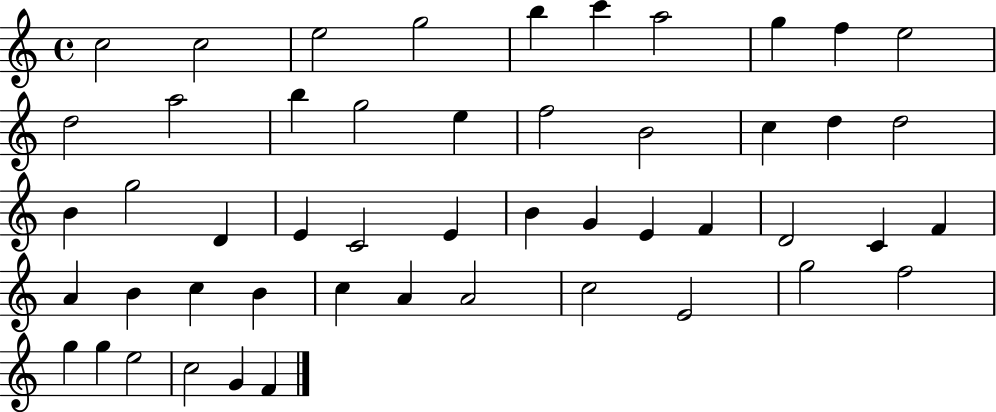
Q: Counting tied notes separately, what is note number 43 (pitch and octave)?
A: G5